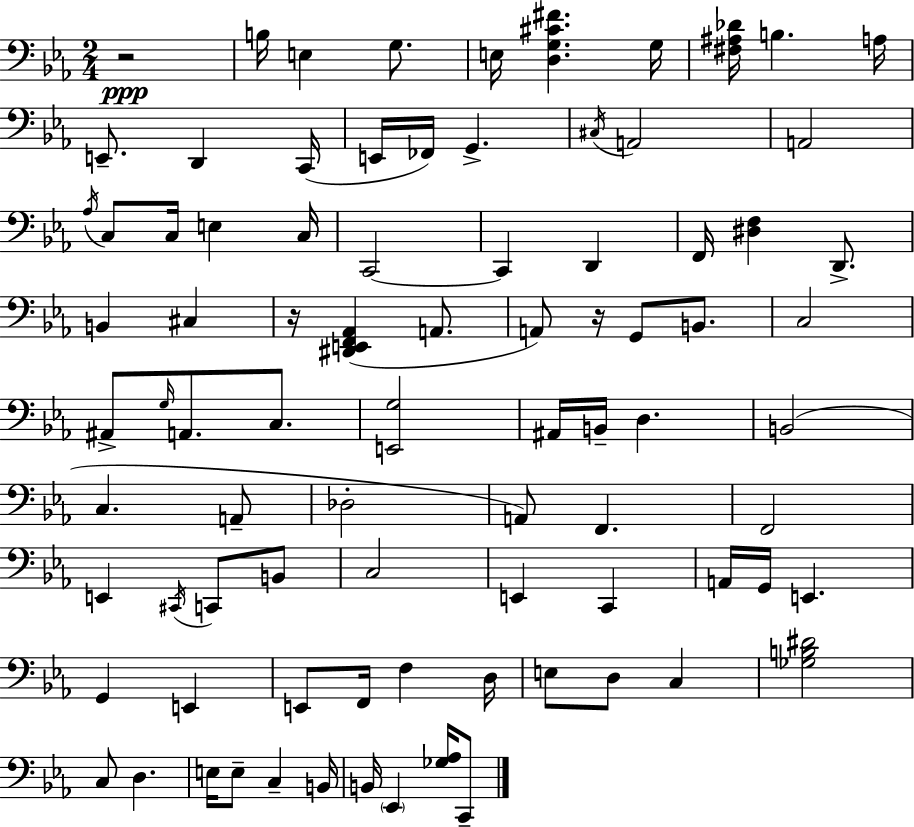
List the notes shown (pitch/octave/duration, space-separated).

R/h B3/s E3/q G3/e. E3/s [D3,G3,C#4,F#4]/q. G3/s [F#3,A#3,Db4]/s B3/q. A3/s E2/e. D2/q C2/s E2/s Fb2/s G2/q. {C#3/s} A2/h A2/h {Ab3/s} C3/e C3/s E3/q C3/s C2/h C2/q D2/q F2/s [D#3,F3]/q D2/e. B2/q C#3/q R/s [D#2,E2,F2,Ab2]/q A2/e. A2/e R/s G2/e B2/e. C3/h A#2/e {G3/s} A2/e. C3/e. [E2,G3]/h A#2/s B2/s D3/q. B2/h C3/q. A2/e Db3/h A2/e F2/q. F2/h E2/q {C#2/s} C2/e B2/e C3/h E2/q C2/q A2/s G2/s E2/q. G2/q E2/q E2/e F2/s F3/q D3/s E3/e D3/e C3/q [Gb3,B3,D#4]/h C3/e D3/q. E3/s E3/e C3/q B2/s B2/s Eb2/q [Gb3,Ab3]/s C2/e